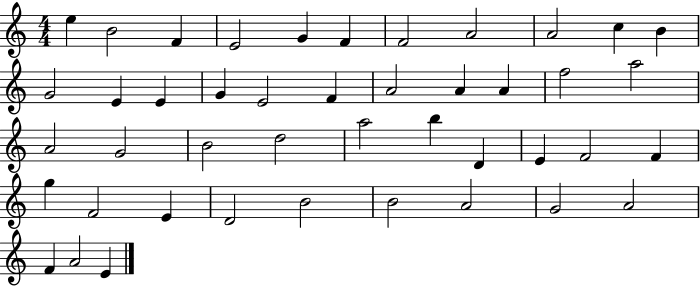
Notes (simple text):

E5/q B4/h F4/q E4/h G4/q F4/q F4/h A4/h A4/h C5/q B4/q G4/h E4/q E4/q G4/q E4/h F4/q A4/h A4/q A4/q F5/h A5/h A4/h G4/h B4/h D5/h A5/h B5/q D4/q E4/q F4/h F4/q G5/q F4/h E4/q D4/h B4/h B4/h A4/h G4/h A4/h F4/q A4/h E4/q